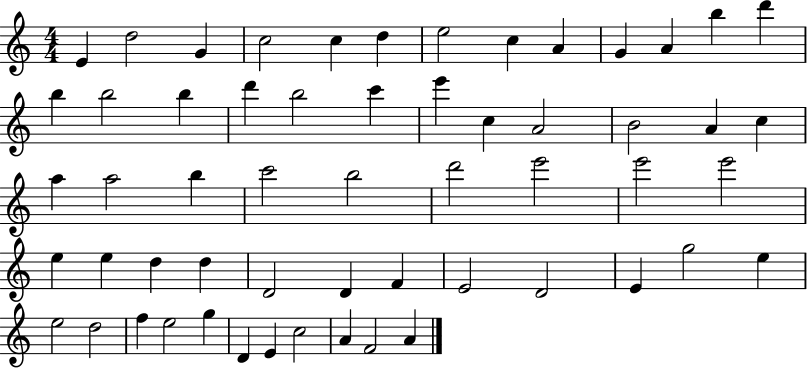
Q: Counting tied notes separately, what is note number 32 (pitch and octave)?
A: E6